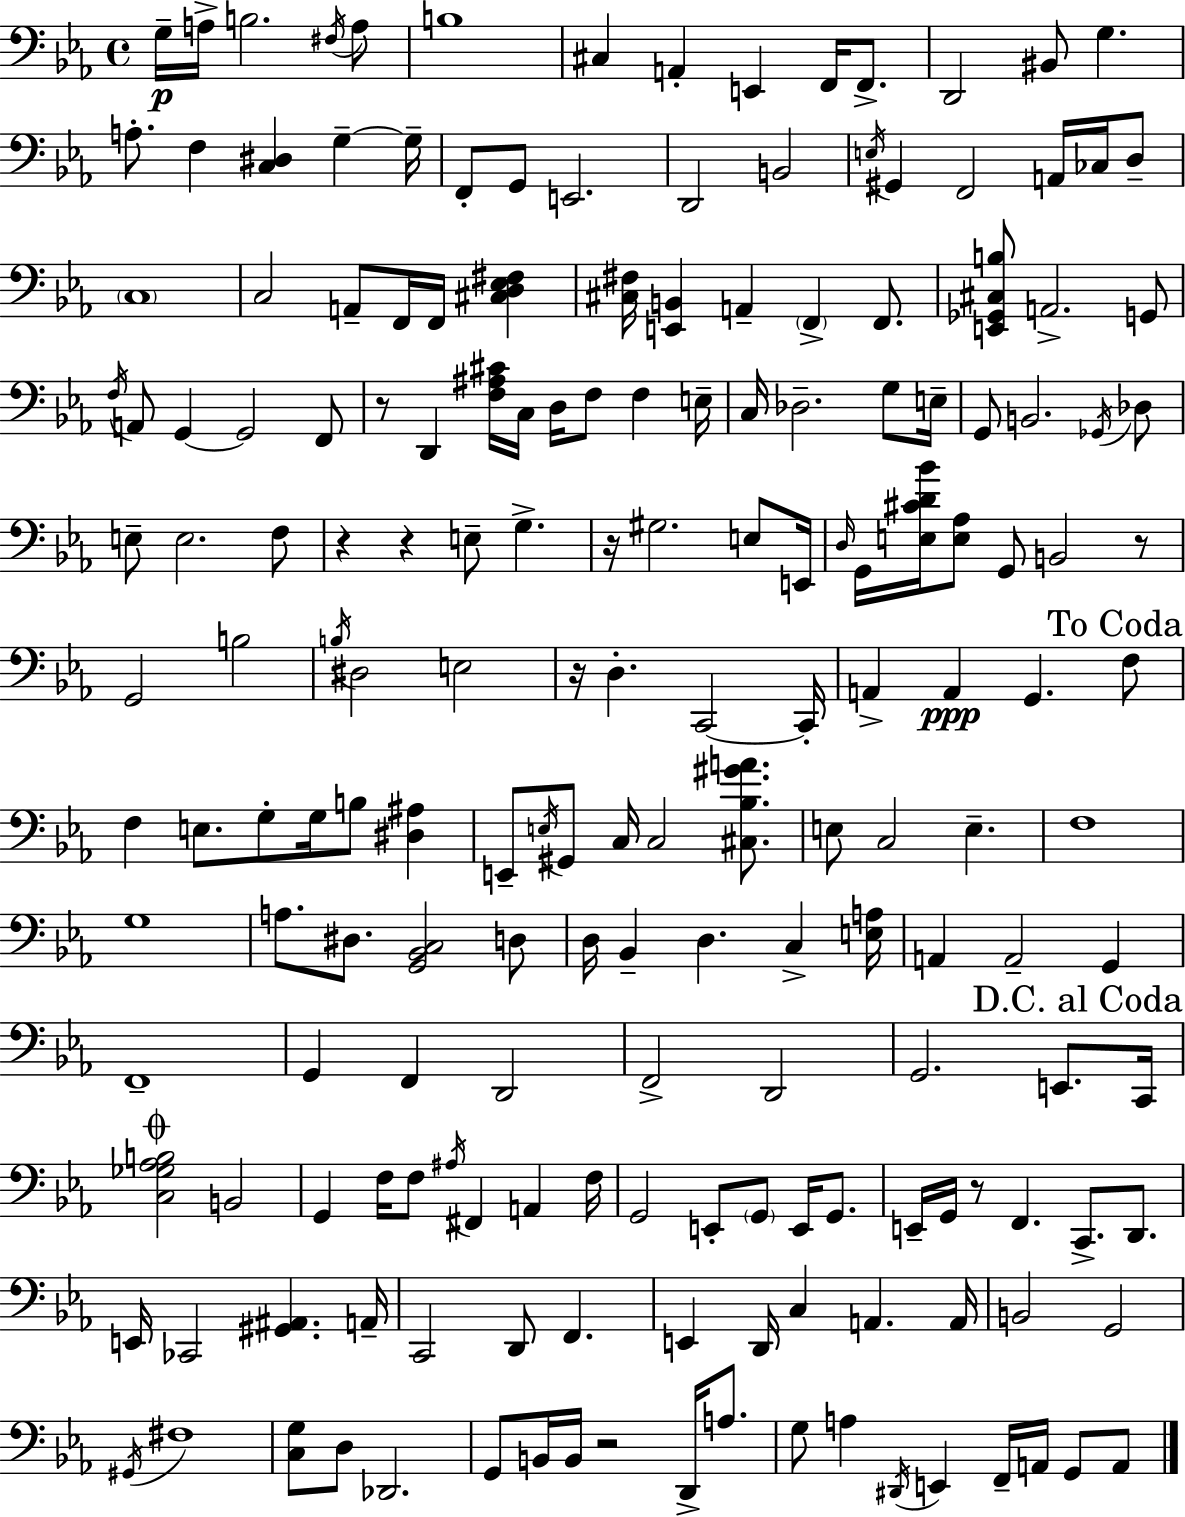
X:1
T:
M:C
L:1/8
K:Cm clef=bass
!p!!tenuto!G,/2 !accent!=A,/2 =B,6 {/^F,/2} =A, | =B,8 | ^C,2 .=A,,2 =E,,2 F,,/2 !accent!F,,3/2 | D,,4 ^B,, G,3 |
.=A,3/2 F,2 [C,^D,]2 !tenuto!G,2- !tenuto!G,/2 | .F,, G,, =E,,6 | D,,4 =B,,4 | {/=E,/2} ^G,,2 F,,4 =A,,/2 _C,/2 !tenuto!D, |
C,8 | C,4 !tenuto!=A,, F,,/2 F,,/2 [^C,D,E,^F,]2 | [^C,^F,]/2 [=E,,=B,,]2 !tenuto!=A,,2 !accent!=F,,2 =F,,3/2 | [=E,,_G,,^C,=B,] !accent!=A,,6 =G,, |
{/F,/2} =A,, G,,2- G,,4 F,, | z D,,2 [F,^A,^C]/2 =C,/2 D,/2 F, F,2 !tenuto!=E,/2 | C,/2 !tenuto!_D,6 G, !tenuto!=E,/2 | G,, =B,,6 {/_G,,/2} _D, |
!tenuto!=E, =E,6 F, | z2 z2 !tenuto!=E, !accent!G,3 | z/2 ^G,6 =E, =E,,/2 | {D,/2} G,,/2 [=E,^CDB]/2 [=E,A,] G,, =B,,4 z |
G,,4 =B,4 | {/=B,/2} ^D,4 =E,4 | z/2 .D,3 C,,4- .C,,/2 | !accent!=A,,2 !ppp!=A,,2 G,,3 F, "^To Coda"|
F,2 =E,3/2 .G, G,/2 =B, [^D,^A,]2 | !tenuto!=E,, {/=E,/2} ^G,, C,/2 C,4 [^C,B,^G=A]3/2 | =E, C,4 !tenuto!=E,3 | F,8 |
G,8 | =A,3/2 ^D,3/2 [G,,B,,C,]4 =D, | D,/2 !tenuto!B,,2 D,3 !accent!C,2 [=E,=A,]/2 | =A,,2 !tenuto!=A,,4 G,,2 |
!tenuto!F,,8 | G,,2 F,,2 D,,4 | !accent!F,,4 D,,4 | G,,6 =E,,3/2 C,,/2 "^D.C. al Coda"|
!coda![C,_G,A,=B,]4 =B,,4 | G,,2 F,/2 F, {/^A,/2} ^F,,2 =A,,2 =F,/2 | G,,4 .=E,, G,, =E,,/2 G,,3/2 | !tenuto!=E,,/2 G,,/2 z F,,3 !accent!C,,3/2 D,,3/2 |
=E,,/2 _C,,4 [^G,,^A,,]3 !tenuto!=A,,/2 | C,,4 D,, F,,3 | =E,,2 D,,/2 C,2 =A,,3 =A,,/2 | =B,,4 G,,4 |
{/^G,,/2} ^F,8 | [C,G,] D, _D,,6 | G,, =B,,/2 =B,,/2 z4 !accent!D,,/2 =A,3/2 | G, =A,2 {/^D,,/2} =E,,2 !tenuto!F,,/2 =A,,/2 G,, =A,, |]